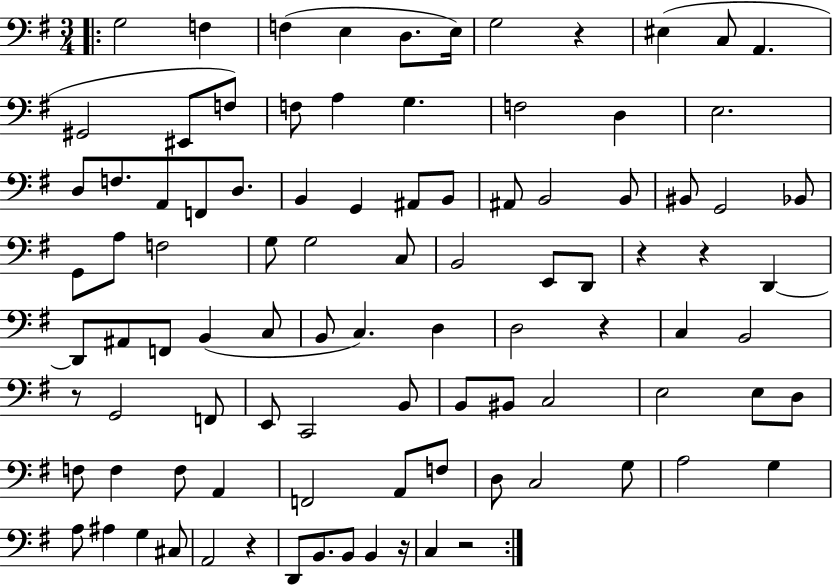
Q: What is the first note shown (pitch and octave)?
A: G3